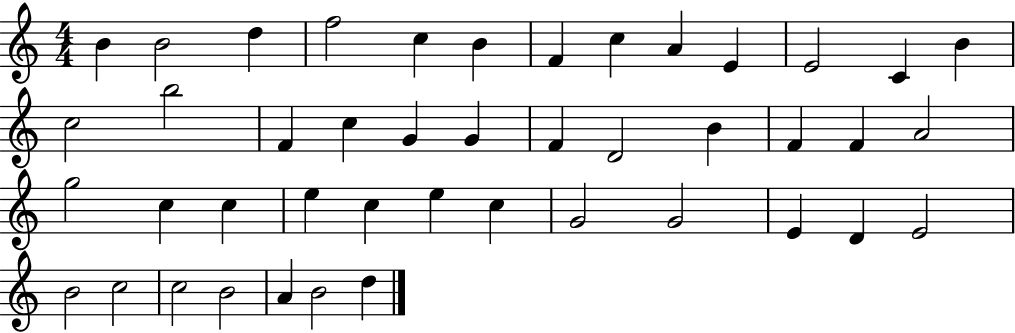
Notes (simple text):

B4/q B4/h D5/q F5/h C5/q B4/q F4/q C5/q A4/q E4/q E4/h C4/q B4/q C5/h B5/h F4/q C5/q G4/q G4/q F4/q D4/h B4/q F4/q F4/q A4/h G5/h C5/q C5/q E5/q C5/q E5/q C5/q G4/h G4/h E4/q D4/q E4/h B4/h C5/h C5/h B4/h A4/q B4/h D5/q